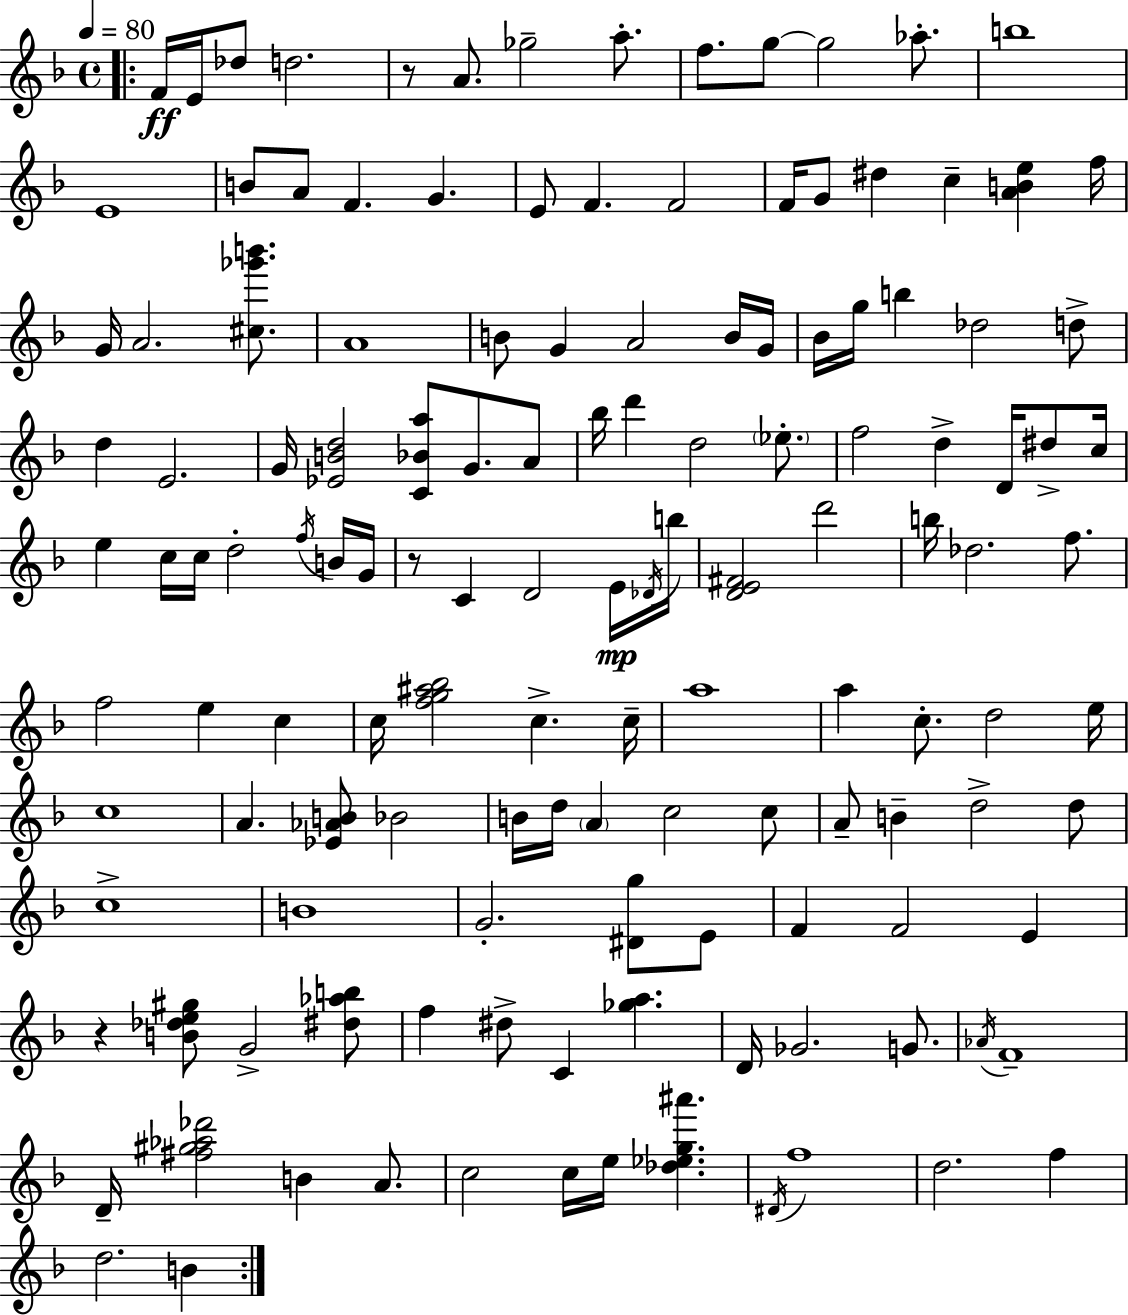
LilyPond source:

{
  \clef treble
  \time 4/4
  \defaultTimeSignature
  \key f \major
  \tempo 4 = 80
  \repeat volta 2 { \bar ".|:" f'16\ff e'16 des''8 d''2. | r8 a'8. ges''2-- a''8.-. | f''8. g''8~ g''2 aes''8.-. | b''1 | \break e'1 | b'8 a'8 f'4. g'4. | e'8 f'4. f'2 | f'16 g'8 dis''4 c''4-- <a' b' e''>4 f''16 | \break g'16 a'2. <cis'' ges''' b'''>8. | a'1 | b'8 g'4 a'2 b'16 g'16 | bes'16 g''16 b''4 des''2 d''8-> | \break d''4 e'2. | g'16 <ees' b' d''>2 <c' bes' a''>8 g'8. a'8 | bes''16 d'''4 d''2 \parenthesize ees''8.-. | f''2 d''4-> d'16 dis''8-> c''16 | \break e''4 c''16 c''16 d''2-. \acciaccatura { f''16 } b'16 g'16 | r8 c'4 d'2 e'16\mp \acciaccatura { des'16 } b''16 | <d' e' fis'>2 d'''2 | b''16 des''2. f''8. | \break f''2 e''4 c''4 | c''16 <f'' g'' ais'' bes''>2 c''4.-> c''16-- | a''1 | a''4 c''8.-. d''2 e''16 | \break c''1 | a'4. <ees' aes' b'>8 bes'2 | b'16 d''16 \parenthesize a'4 c''2 c''8 | a'8-- b'4-- d''2-> d''8 | \break c''1-> | b'1 | g'2.-. <dis' g''>8 e'8 | f'4 f'2 e'4 | \break r4 <b' des'' e'' gis''>8 g'2-> <dis'' aes'' b''>8 | f''4 dis''8-> c'4 <ges'' a''>4. | d'16 ges'2. g'8. | \acciaccatura { aes'16 } f'1-- | \break d'16-- <fis'' gis'' aes'' des'''>2 b'4 a'8. | c''2 c''16 e''16 <des'' ees'' g'' ais'''>4. | \acciaccatura { dis'16 } f''1 | d''2. f''4 | \break d''2. b'4 | }
}